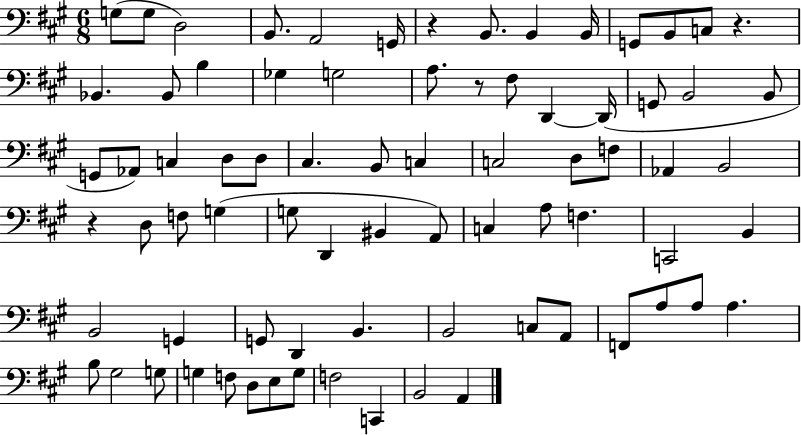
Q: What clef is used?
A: bass